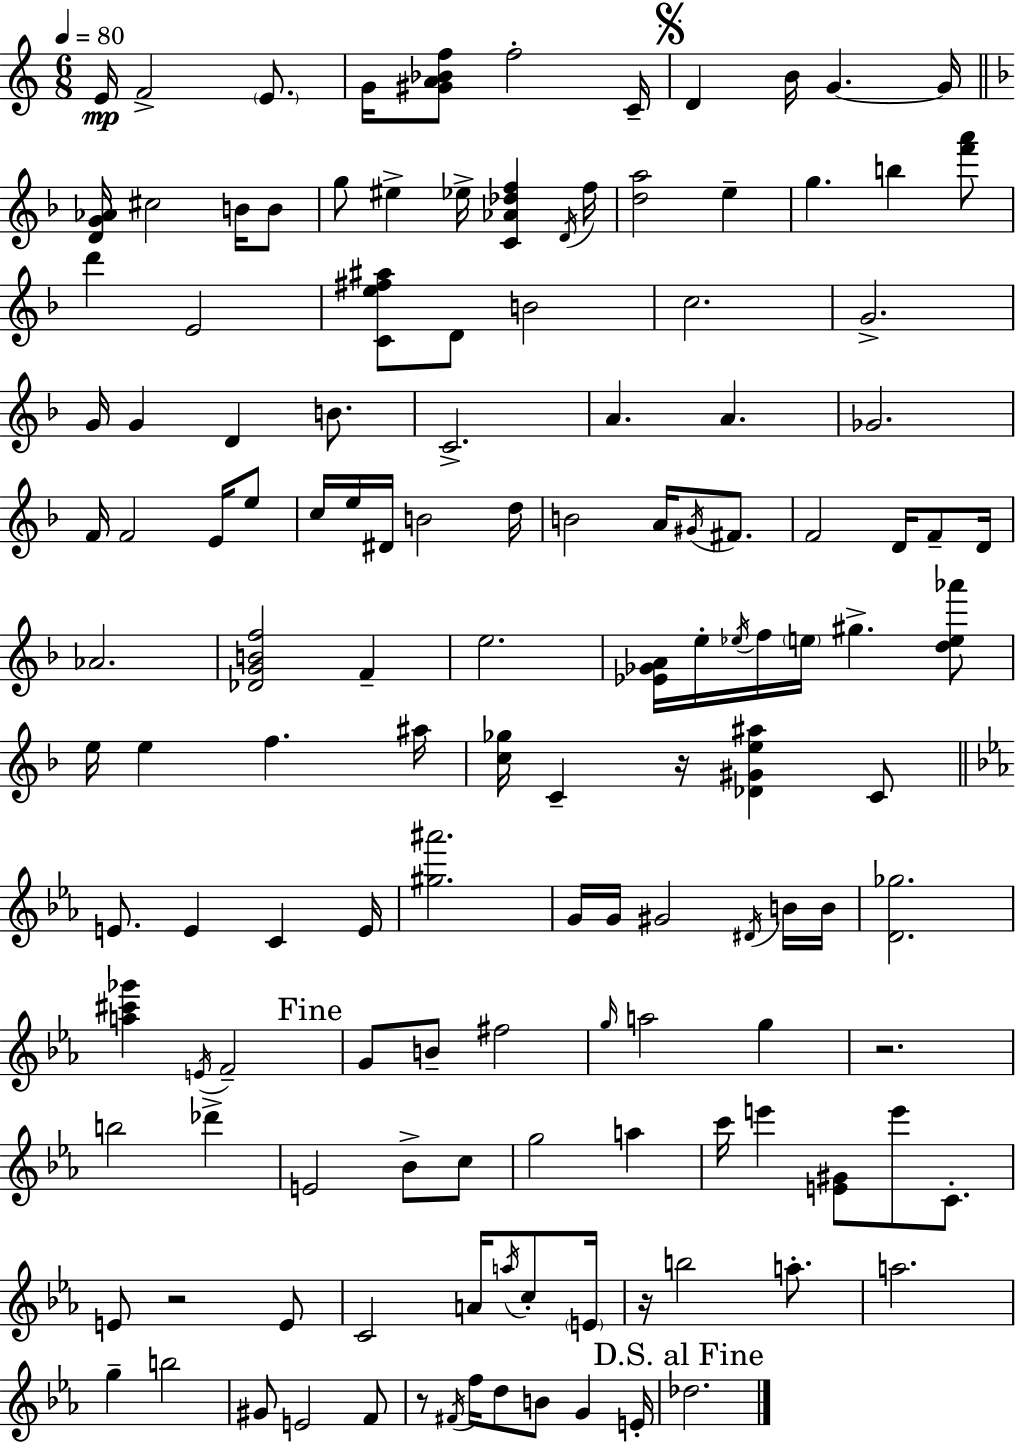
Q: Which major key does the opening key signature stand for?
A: C major